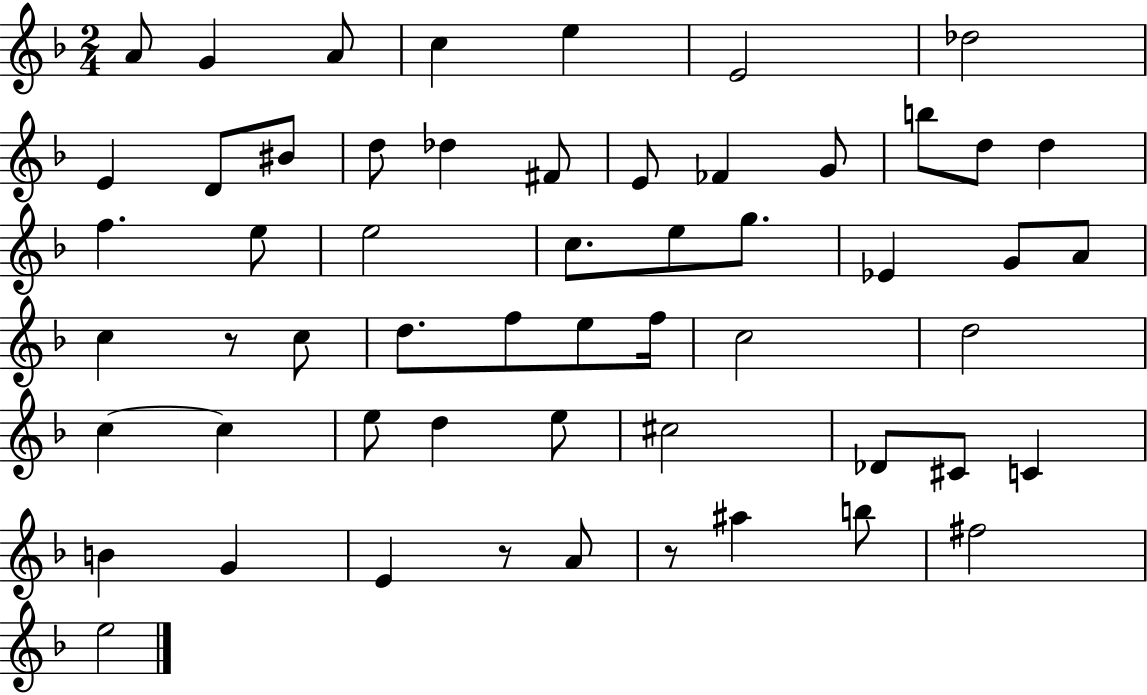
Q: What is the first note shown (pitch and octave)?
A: A4